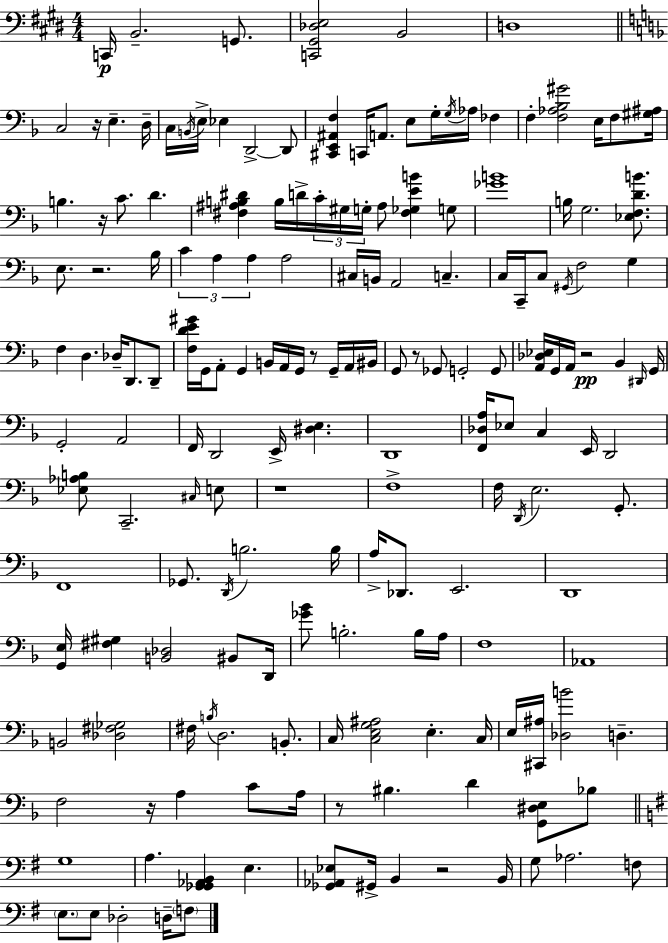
C2/s B2/h. G2/e. [C2,G#2,Db3,E3]/h B2/h D3/w C3/h R/s E3/q. D3/s C3/s {B2/s} E3/s Eb3/q D2/h D2/e [C#2,E2,A#2,F3]/q C2/s A2/e. E3/e G3/s {G3/s} Ab3/s Fb3/q F3/q [F3,Ab3,Bb3,G#4]/h E3/s F3/e [G#3,A#3]/s B3/q. R/s C4/e. D4/q. [F#3,A#3,B3,D#4]/q B3/s D4/s 3(C4/s G#3/s G3/s) A#3/e [F#3,Gb3,E4,B4]/q G3/e [Gb4,B4]/w B3/s G3/h. [Eb3,F3,D4,B4]/e. E3/e. R/h. Bb3/s 3(C4/q A3/q A3/q) A3/h C#3/s B2/s A2/h C3/q. C3/s C2/s C3/e {G#2/s} F3/h G3/q F3/q D3/q. Db3/s D2/e. D2/e [F3,D4,E4,G#4]/s G2/s A2/e G2/q B2/s A2/s G2/s R/e G2/s A2/s B#2/s G2/e R/e Gb2/e G2/h G2/e [A2,Db3,Eb3]/s G2/s A2/s R/h Bb2/q {D#2/s} G2/s G2/h A2/h F2/s D2/h E2/s [D#3,E3]/q. D2/w [F2,Db3,A3]/s Eb3/e C3/q E2/s D2/h [Eb3,Ab3,B3]/e C2/h. {C#3/s} E3/e R/w F3/w F3/s {D2/s} E3/h. G2/e. F2/w Gb2/e. {D2/s} B3/h. B3/s A3/s Db2/e. E2/h. D2/w [G2,E3]/s [F#3,G#3]/q [B2,Db3]/h B#2/e D2/s [Gb4,Bb4]/e B3/h. B3/s A3/s F3/w Ab2/w B2/h [Db3,F#3,Gb3]/h F#3/s {B3/s} D3/h. B2/e. C3/s [C3,E3,G3,A#3]/h E3/q. C3/s E3/s [C#2,A#3]/s [Db3,B4]/h D3/q. F3/h R/s A3/q C4/e A3/s R/e B#3/q. D4/q [G2,D#3,E3]/e Bb3/e G3/w A3/q. [Gb2,Gb2,Ab2,B2]/q E3/q. [Gb2,Ab2,Eb3]/e G#2/s B2/q R/h B2/s G3/e Ab3/h. F3/e E3/e. E3/e Db3/h D3/s F3/e